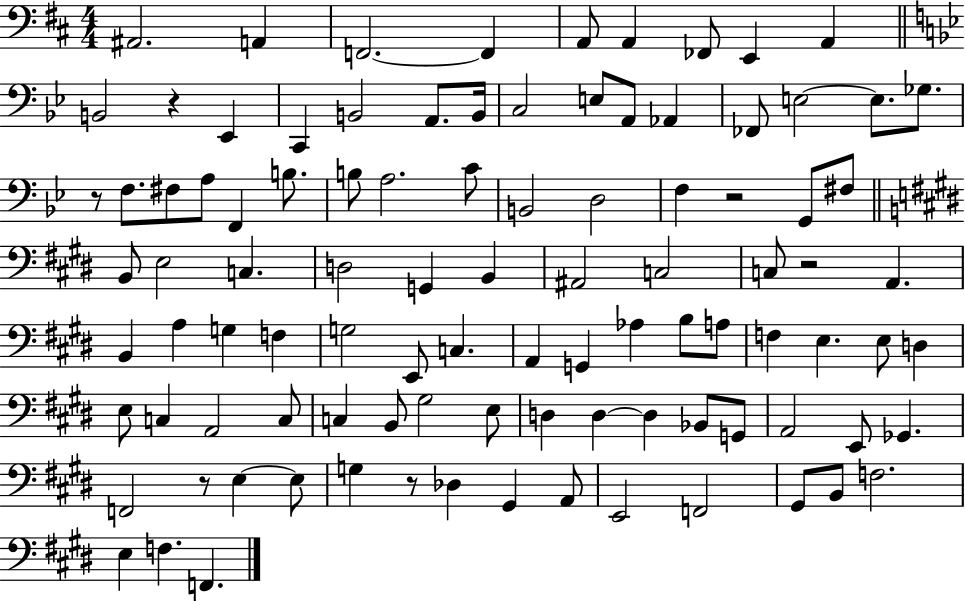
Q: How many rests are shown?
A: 6